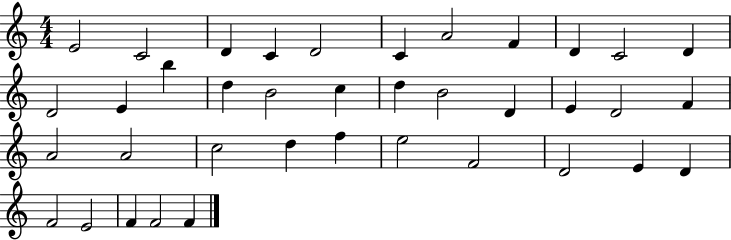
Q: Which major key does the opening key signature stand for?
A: C major